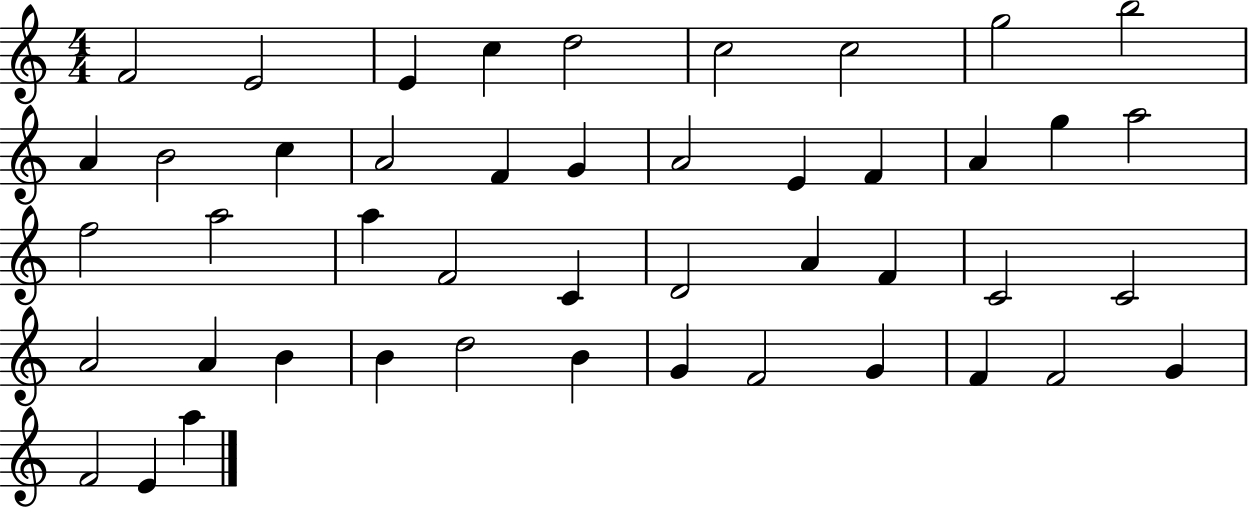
F4/h E4/h E4/q C5/q D5/h C5/h C5/h G5/h B5/h A4/q B4/h C5/q A4/h F4/q G4/q A4/h E4/q F4/q A4/q G5/q A5/h F5/h A5/h A5/q F4/h C4/q D4/h A4/q F4/q C4/h C4/h A4/h A4/q B4/q B4/q D5/h B4/q G4/q F4/h G4/q F4/q F4/h G4/q F4/h E4/q A5/q